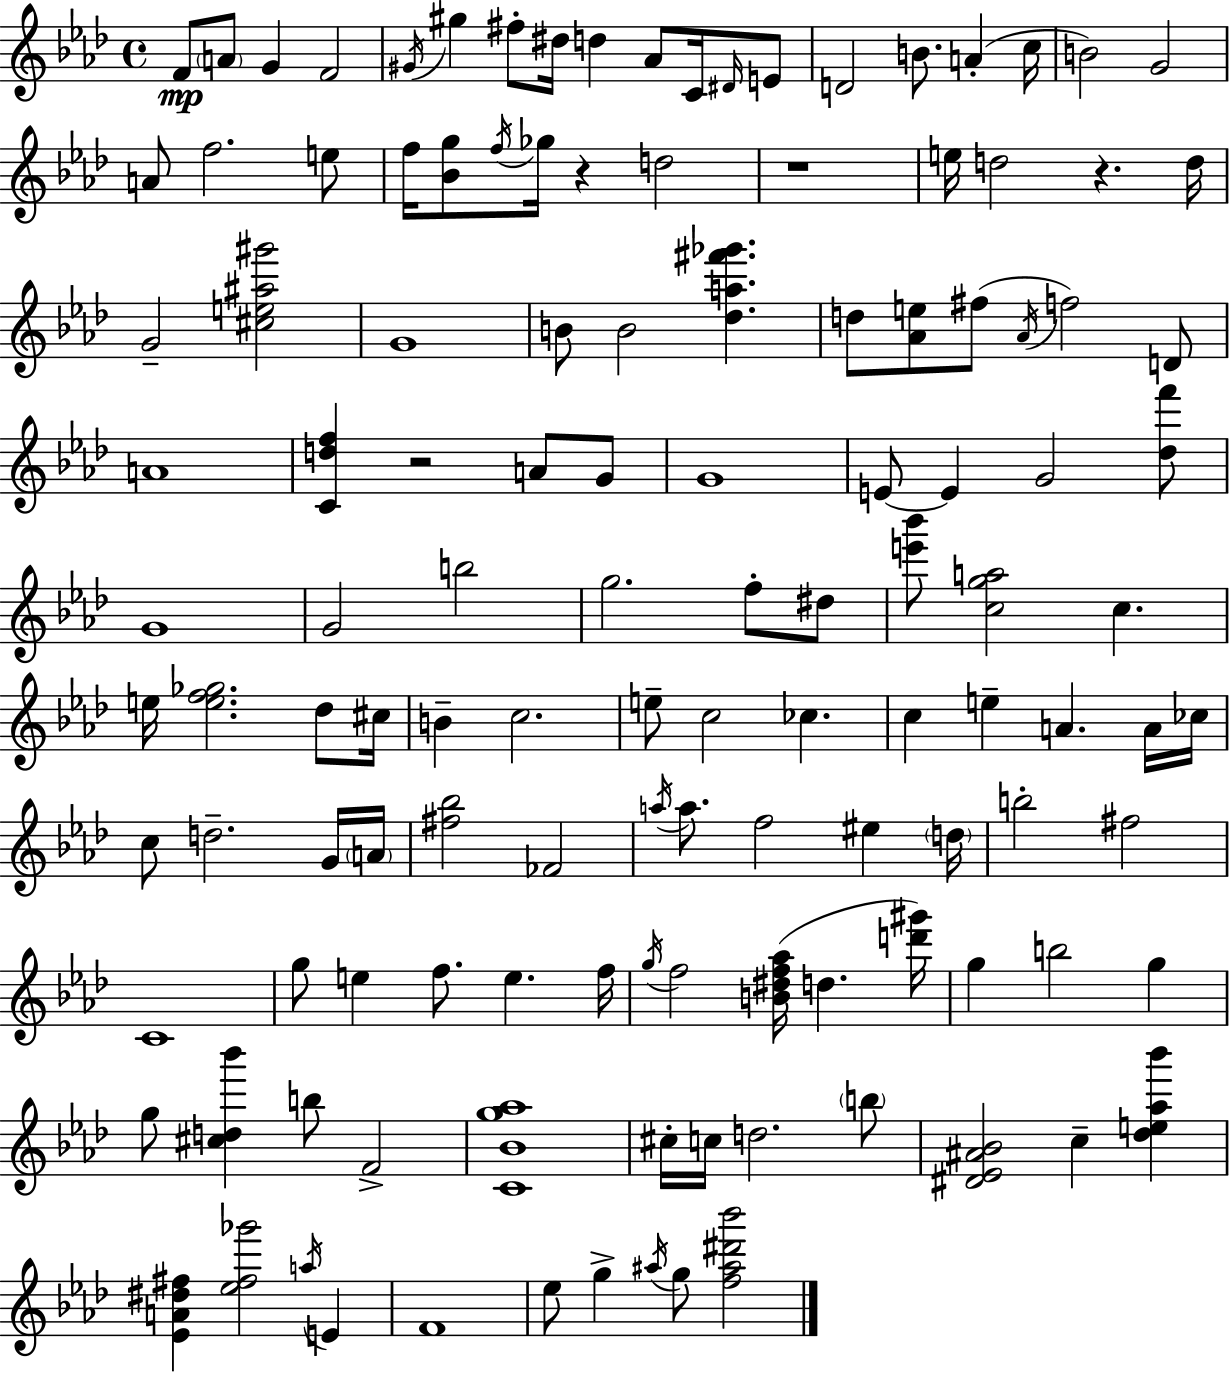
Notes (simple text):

F4/e A4/e G4/q F4/h {G#4/s} G#5/q F#5/e D#5/s D5/q Ab4/e C4/s {D#4/s} E4/e D4/h B4/e. A4/q C5/s B4/h G4/h A4/e F5/h. E5/e F5/s [Bb4,G5]/e {F5/s} Gb5/s R/q D5/h R/w E5/s D5/h R/q. D5/s G4/h [C#5,E5,A#5,G#6]/h G4/w B4/e B4/h [Db5,A5,F#6,Gb6]/q. D5/e [Ab4,E5]/e F#5/e {Ab4/s} F5/h D4/e A4/w [C4,D5,F5]/q R/h A4/e G4/e G4/w E4/e E4/q G4/h [Db5,F6]/e G4/w G4/h B5/h G5/h. F5/e D#5/e [E6,Bb6]/e [C5,G5,A5]/h C5/q. E5/s [E5,F5,Gb5]/h. Db5/e C#5/s B4/q C5/h. E5/e C5/h Cb5/q. C5/q E5/q A4/q. A4/s Cb5/s C5/e D5/h. G4/s A4/s [F#5,Bb5]/h Fb4/h {A5/s} A5/e. F5/h E#5/q D5/s B5/h F#5/h C4/w G5/e E5/q F5/e. E5/q. F5/s {G5/s} F5/h [B4,D#5,F5,Ab5]/s D5/q. [D6,G#6]/s G5/q B5/h G5/q G5/e [C#5,D5,Bb6]/q B5/e F4/h [C4,Bb4,G5,Ab5]/w C#5/s C5/s D5/h. B5/e [D#4,Eb4,A#4,Bb4]/h C5/q [Db5,E5,Ab5,Bb6]/q [Eb4,A4,D#5,F#5]/q [Eb5,F#5,Gb6]/h {A5/s} E4/q F4/w Eb5/e G5/q {A#5/s} G5/e [F5,A#5,D#6,Bb6]/h